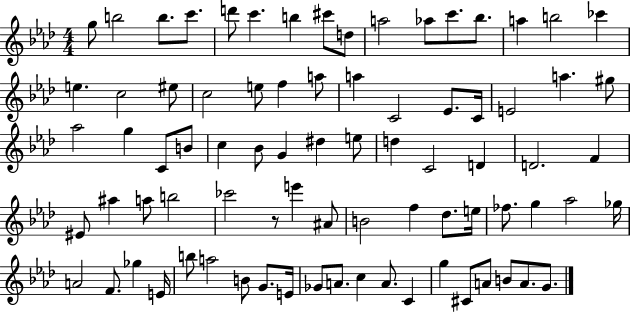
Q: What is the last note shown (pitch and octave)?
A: G4